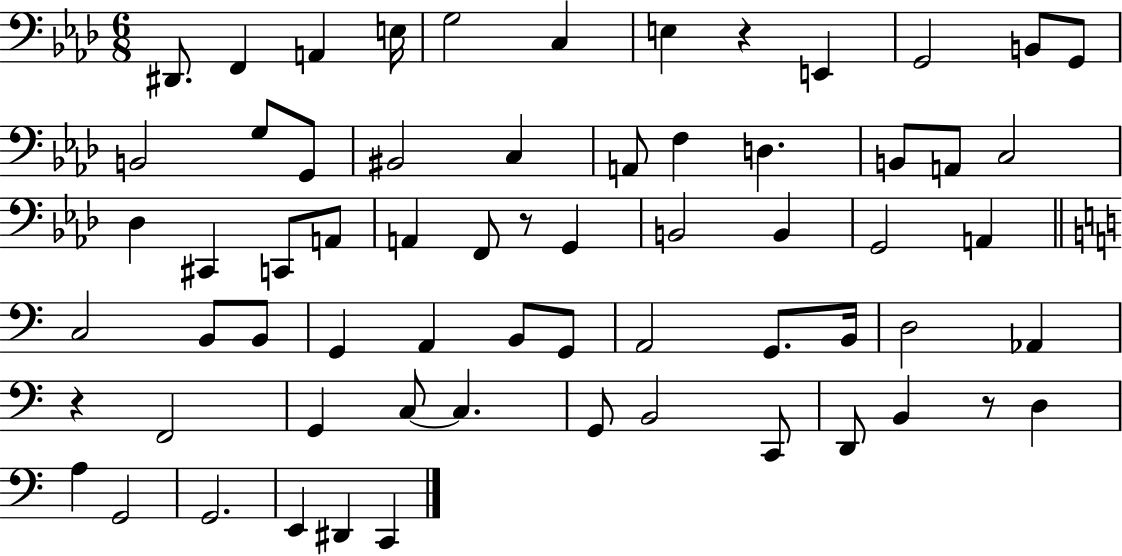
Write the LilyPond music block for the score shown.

{
  \clef bass
  \numericTimeSignature
  \time 6/8
  \key aes \major
  dis,8. f,4 a,4 e16 | g2 c4 | e4 r4 e,4 | g,2 b,8 g,8 | \break b,2 g8 g,8 | bis,2 c4 | a,8 f4 d4. | b,8 a,8 c2 | \break des4 cis,4 c,8 a,8 | a,4 f,8 r8 g,4 | b,2 b,4 | g,2 a,4 | \break \bar "||" \break \key a \minor c2 b,8 b,8 | g,4 a,4 b,8 g,8 | a,2 g,8. b,16 | d2 aes,4 | \break r4 f,2 | g,4 c8~ c4. | g,8 b,2 c,8 | d,8 b,4 r8 d4 | \break a4 g,2 | g,2. | e,4 dis,4 c,4 | \bar "|."
}